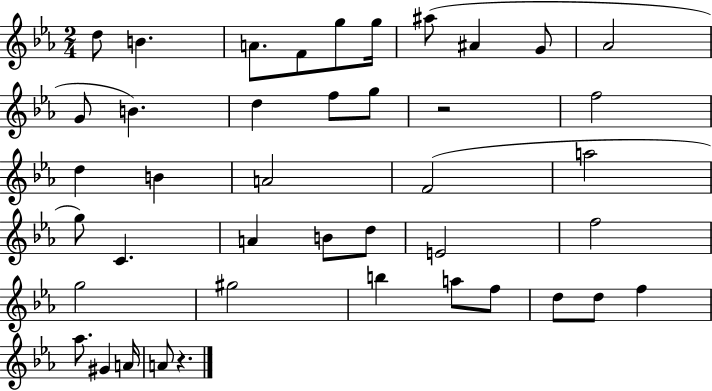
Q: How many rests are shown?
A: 2